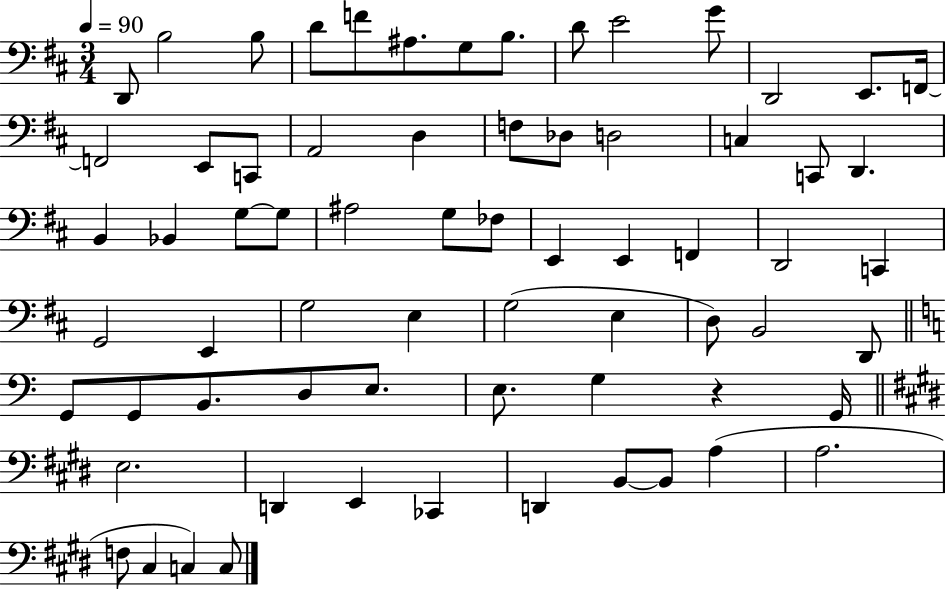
D2/e B3/h B3/e D4/e F4/e A#3/e. G3/e B3/e. D4/e E4/h G4/e D2/h E2/e. F2/s F2/h E2/e C2/e A2/h D3/q F3/e Db3/e D3/h C3/q C2/e D2/q. B2/q Bb2/q G3/e G3/e A#3/h G3/e Fb3/e E2/q E2/q F2/q D2/h C2/q G2/h E2/q G3/h E3/q G3/h E3/q D3/e B2/h D2/e G2/e G2/e B2/e. D3/e E3/e. E3/e. G3/q R/q G2/s E3/h. D2/q E2/q Cb2/q D2/q B2/e B2/e A3/q A3/h. F3/e C#3/q C3/q C3/e